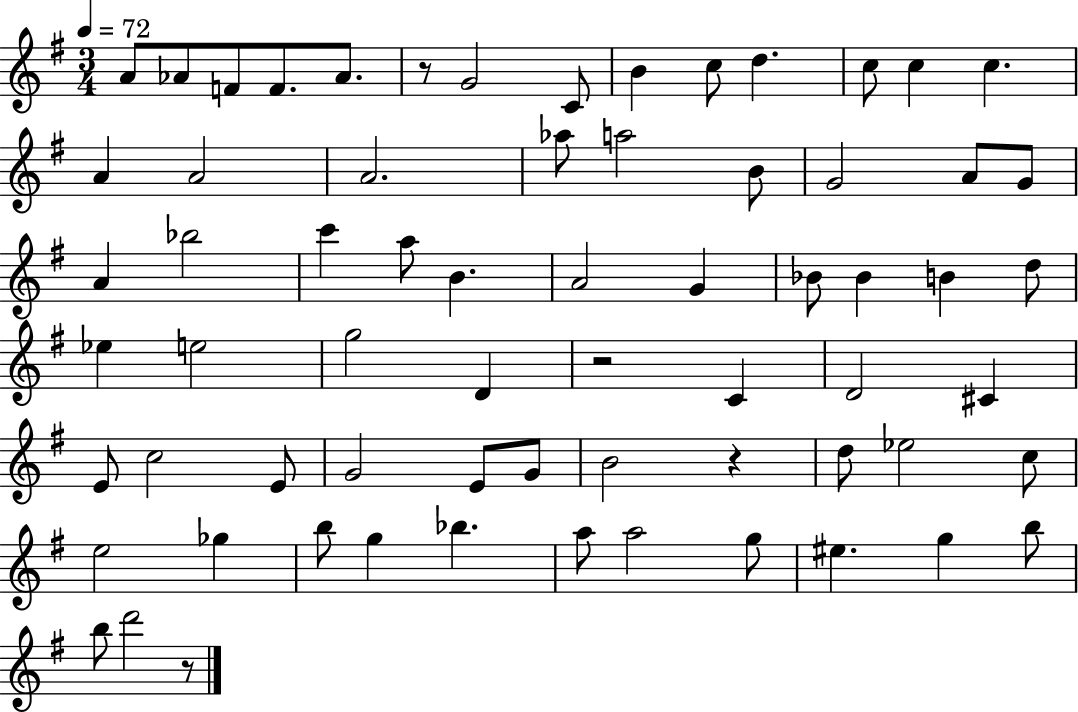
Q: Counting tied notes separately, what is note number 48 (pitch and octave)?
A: D5